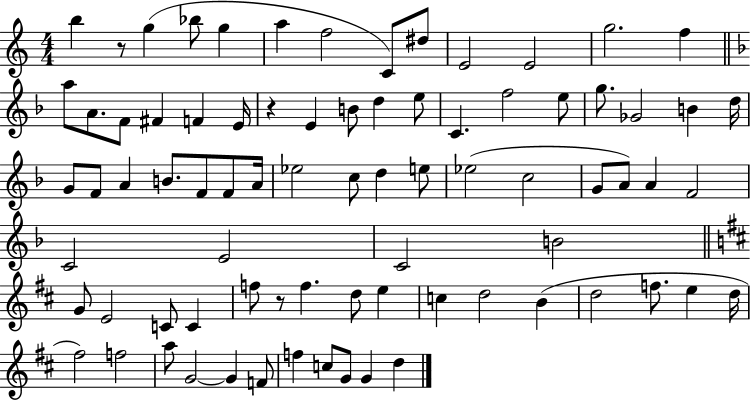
B5/q R/e G5/q Bb5/e G5/q A5/q F5/h C4/e D#5/e E4/h E4/h G5/h. F5/q A5/e A4/e. F4/e F#4/q F4/q E4/s R/q E4/q B4/e D5/q E5/e C4/q. F5/h E5/e G5/e. Gb4/h B4/q D5/s G4/e F4/e A4/q B4/e. F4/e F4/e A4/s Eb5/h C5/e D5/q E5/e Eb5/h C5/h G4/e A4/e A4/q F4/h C4/h E4/h C4/h B4/h G4/e E4/h C4/e C4/q F5/e R/e F5/q. D5/e E5/q C5/q D5/h B4/q D5/h F5/e. E5/q D5/s F#5/h F5/h A5/e G4/h G4/q F4/e F5/q C5/e G4/e G4/q D5/q